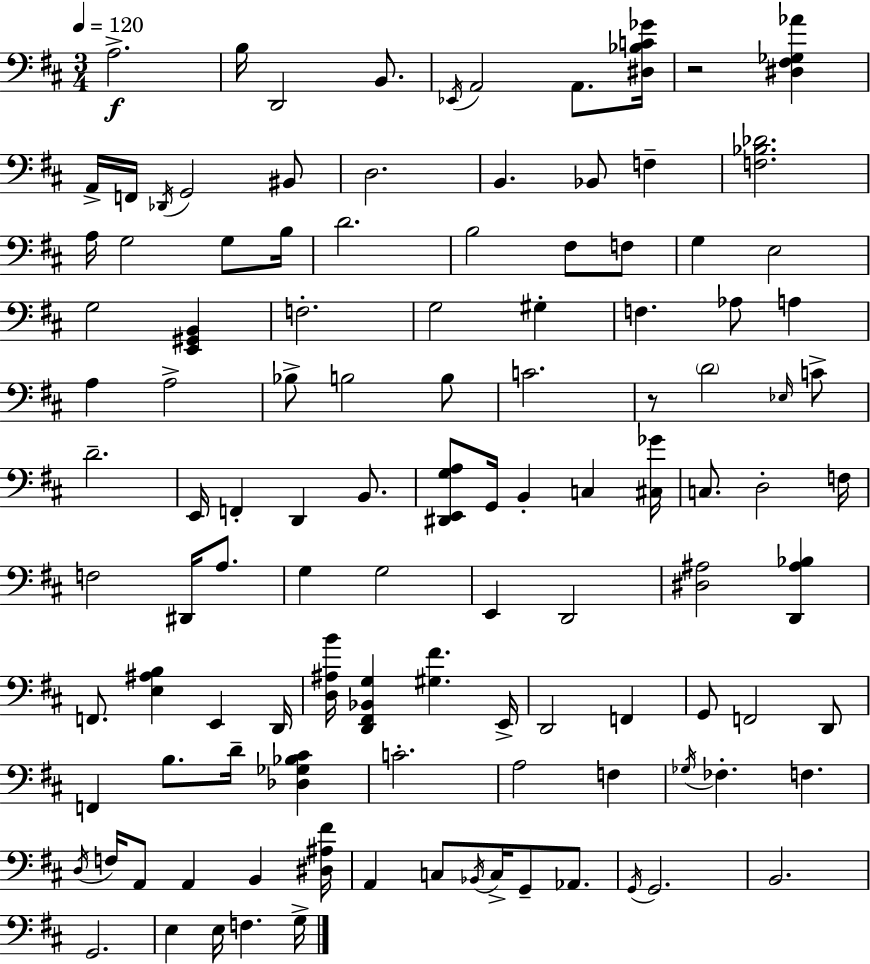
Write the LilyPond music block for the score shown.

{
  \clef bass
  \numericTimeSignature
  \time 3/4
  \key d \major
  \tempo 4 = 120
  a2.->\f | b16 d,2 b,8. | \acciaccatura { ees,16 } a,2 a,8. <dis bes c' ges'>16 | r2 <dis fis ges aes'>4 | \break a,16-> f,16 \acciaccatura { des,16 } g,2 bis,8 | d2. | b,4. bes,8 f4-- | <f bes des'>2. | \break a16 g2 g8 b16 | d'2. | b2 fis8 f8 | g4 e2 | \break g2 <e, gis, b,>4 | f2.-. | g2 gis4-. | f4. aes8 a4 | \break a4 a2-> | bes8-> b2 b8 | c'2. | r8 \parenthesize d'2 \grace { ees16 } c'8-> | \break d'2.-- | e,16 f,4-. d,4 b,8. | <dis, e, g a>8 g,16 b,4-. c4 <cis ges'>16 | c8. d2-. f16 | \break f2 dis,16 a8. | g4 g2 | e,4 d,2 | <dis ais>2 <d, ais bes>4 | \break f,8. <e ais b>4 e,4 d,16 | <d ais b'>16 <d, fis, bes, g>4 <gis fis'>4. e,16-> | d,2 f,4 | g,8 f,2 d,8 | \break f,4 b8. d'16-- <des ges bes cis'>4 | c'2.-. | a2 f4 | \acciaccatura { ges16 } fes4.-. f4. | \break \acciaccatura { d16 } f16 a,8 a,4 b,4 <dis ais fis'>16 | a,4 c8 \acciaccatura { bes,16 } c16-> g,8-- aes,8. | \acciaccatura { g,16 } g,2. | b,2. | \break g,2. | e4 e16 f4. g16-> | \bar "|."
}